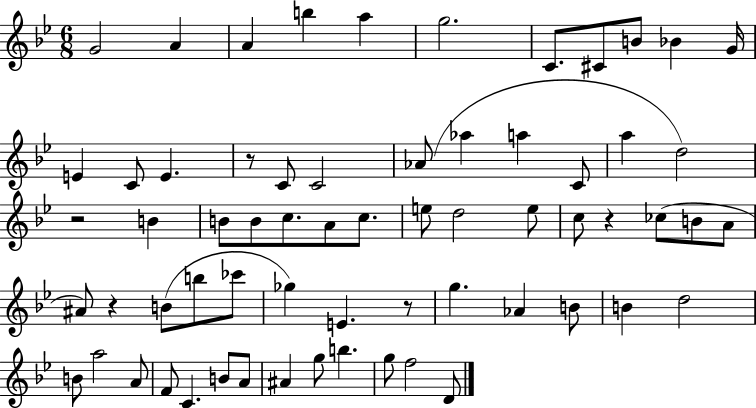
G4/h A4/q A4/q B5/q A5/q G5/h. C4/e. C#4/e B4/e Bb4/q G4/s E4/q C4/e E4/q. R/e C4/e C4/h Ab4/e Ab5/q A5/q C4/e A5/q D5/h R/h B4/q B4/e B4/e C5/e. A4/e C5/e. E5/e D5/h E5/e C5/e R/q Cb5/e B4/e A4/e A#4/e R/q B4/e B5/e Cb6/e Gb5/q E4/q. R/e G5/q. Ab4/q B4/e B4/q D5/h B4/e A5/h A4/e F4/e C4/q. B4/e A4/e A#4/q G5/e B5/q. G5/e F5/h D4/e